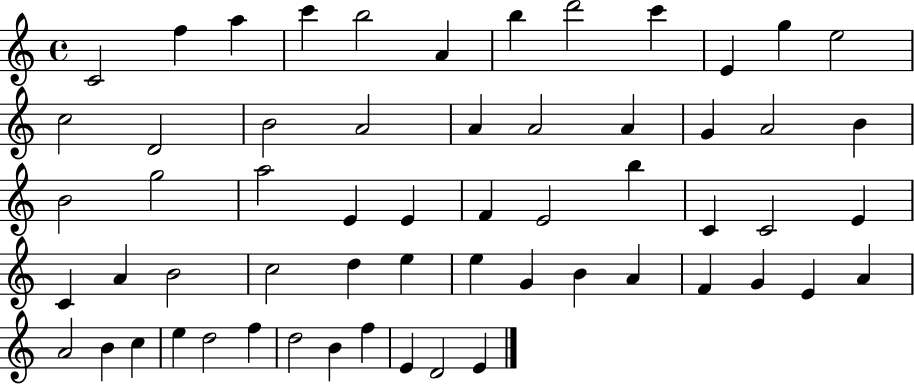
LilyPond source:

{
  \clef treble
  \time 4/4
  \defaultTimeSignature
  \key c \major
  c'2 f''4 a''4 | c'''4 b''2 a'4 | b''4 d'''2 c'''4 | e'4 g''4 e''2 | \break c''2 d'2 | b'2 a'2 | a'4 a'2 a'4 | g'4 a'2 b'4 | \break b'2 g''2 | a''2 e'4 e'4 | f'4 e'2 b''4 | c'4 c'2 e'4 | \break c'4 a'4 b'2 | c''2 d''4 e''4 | e''4 g'4 b'4 a'4 | f'4 g'4 e'4 a'4 | \break a'2 b'4 c''4 | e''4 d''2 f''4 | d''2 b'4 f''4 | e'4 d'2 e'4 | \break \bar "|."
}